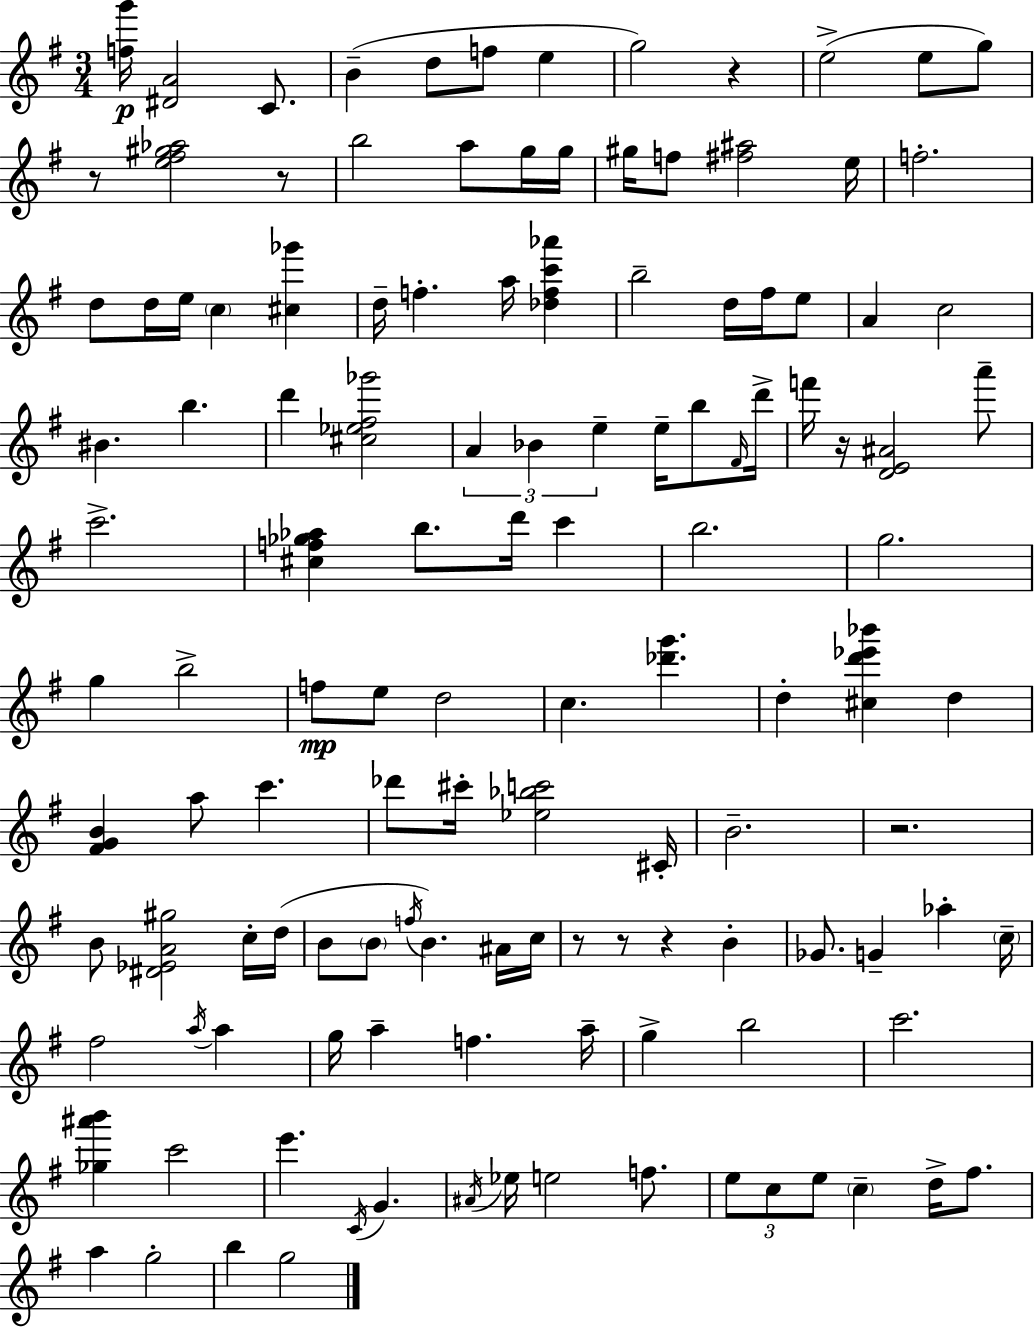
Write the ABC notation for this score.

X:1
T:
M:3/4
L:1/8
K:G
!p![=fg']/2 [^DA]4 C3/2 | (!tenuto!B2 d =f e2 | g4) z2 | (!accent!e4 e g) |
z [ef^g_a]4 z | b4 a g/2 g/2 | ^g/2 =f [^f^a]4 e/2 | .=f6 |
d d/2 e/2 c2 [^c_g']2 | !tenuto!d/2 .=f3 a/2 [_d=fc'_a']2 | !tenuto!b4 d/2 f/2 e | A2 c4 |
^B3 =b3 | d'2 [^c_ef_g']4 | (3A2 _B2 !tenuto!e2 !tenuto!e/2 =b {F/2} !accent!d'/2 | =f'/2 z/2 [DE^A]4 !tenuto!=a' |
!accent!c'6 | [^c=f_g_a]2 b3/2 d'/2 =c'2 | b6 | g6 |
g2 !accent!b4 | !mp!=f e d4 | c3 [_d'g']3 | .d2 [^cd'_e'_b']2 d2 |
[FGB]2 a c'3 | _d' .^c'/2 [_e_b=c']4 .^C/2 | !tenuto!B6 | z6 |
B [^D_EA^g]4 .c/2 (=d/2 | B B {/=f/2} B3) ^A/2 c/2 | z z z2 .B2 | _G3/2 !tenuto!=G2 ._a2 !tenuto!c/2 |
f4 {/a/2} a2 | g/2 !tenuto!a2 =f3 !tenuto!a/2 | !accent!g2 b4 | c'6 |
[_g^a'b']2 c'4 | e'3 {/C/2} G3 | {/^A/2} _e/2 =e4 =f3/2 | (3e c e !tenuto!c2 !accent!d/2 f3/2 |
a2 .g4 | b2 g4 |]